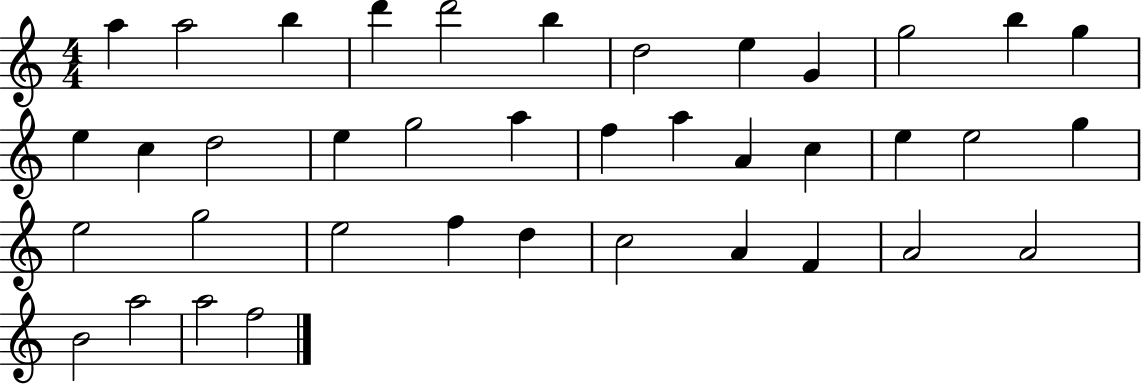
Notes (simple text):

A5/q A5/h B5/q D6/q D6/h B5/q D5/h E5/q G4/q G5/h B5/q G5/q E5/q C5/q D5/h E5/q G5/h A5/q F5/q A5/q A4/q C5/q E5/q E5/h G5/q E5/h G5/h E5/h F5/q D5/q C5/h A4/q F4/q A4/h A4/h B4/h A5/h A5/h F5/h